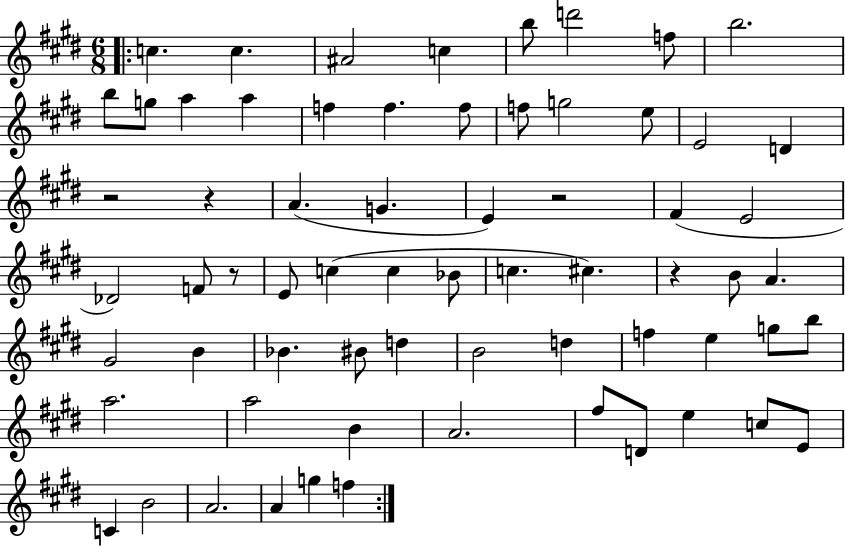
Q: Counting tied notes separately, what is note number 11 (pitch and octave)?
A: A5